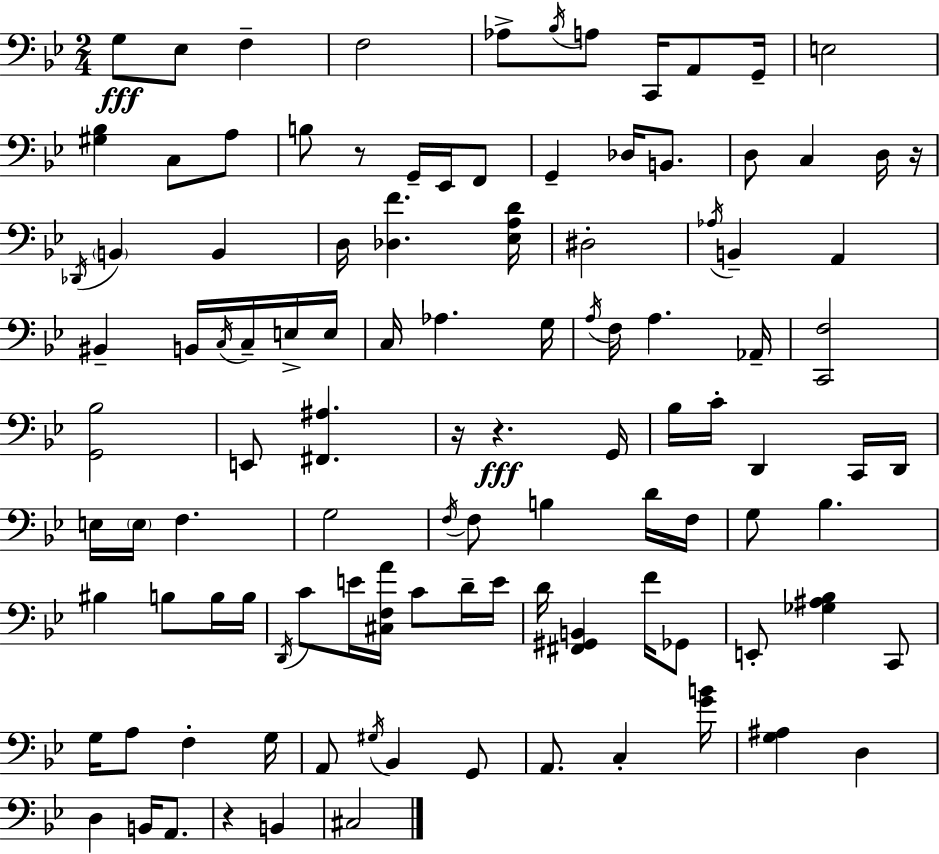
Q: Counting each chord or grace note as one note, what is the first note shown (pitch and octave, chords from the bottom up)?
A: G3